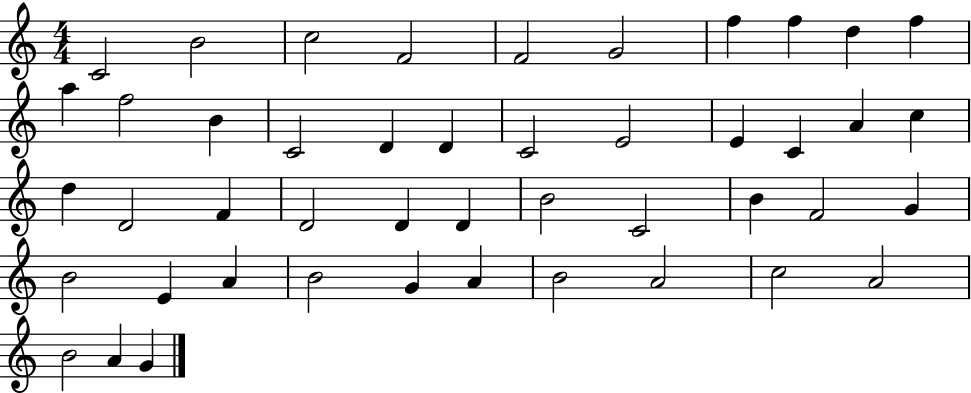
X:1
T:
M:4/4
L:1/8
K:C
C4 B4 | c4 F4 | F4 G4 | f2 f2 d2 f2 |
a2 f4 B2 | C4 D2 D2 | C4 E4 | E2 C2 A2 c2 |
d2 D4 F2 | D4 D2 D2 | B4 C4 | B2 F4 G2 |
B4 E2 A2 | B4 G2 A2 | B4 A4 | c4 A4 |
B4 A2 G2 |]